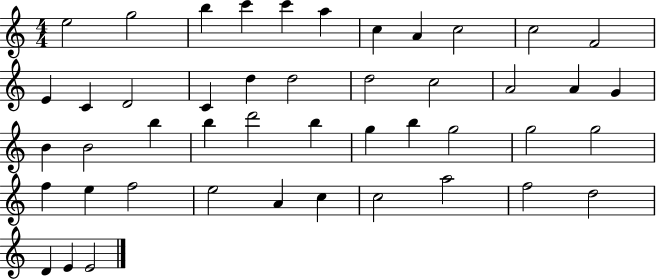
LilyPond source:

{
  \clef treble
  \numericTimeSignature
  \time 4/4
  \key c \major
  e''2 g''2 | b''4 c'''4 c'''4 a''4 | c''4 a'4 c''2 | c''2 f'2 | \break e'4 c'4 d'2 | c'4 d''4 d''2 | d''2 c''2 | a'2 a'4 g'4 | \break b'4 b'2 b''4 | b''4 d'''2 b''4 | g''4 b''4 g''2 | g''2 g''2 | \break f''4 e''4 f''2 | e''2 a'4 c''4 | c''2 a''2 | f''2 d''2 | \break d'4 e'4 e'2 | \bar "|."
}